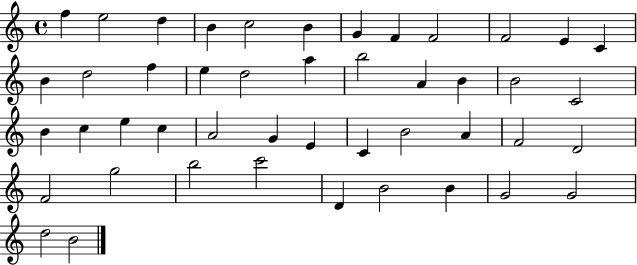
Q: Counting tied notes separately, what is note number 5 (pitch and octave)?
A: C5